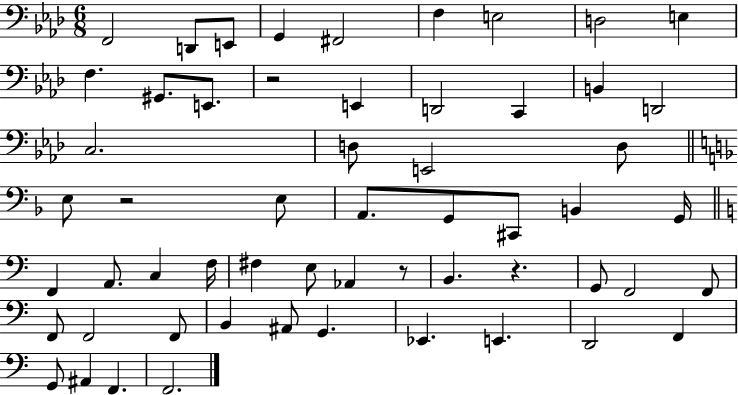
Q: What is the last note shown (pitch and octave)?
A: F2